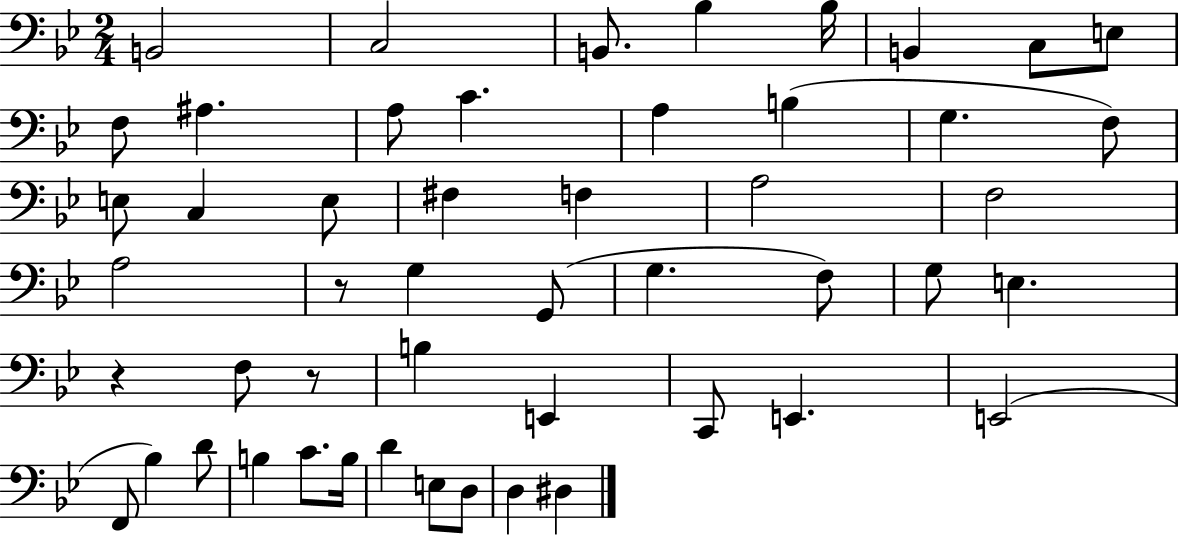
B2/h C3/h B2/e. Bb3/q Bb3/s B2/q C3/e E3/e F3/e A#3/q. A3/e C4/q. A3/q B3/q G3/q. F3/e E3/e C3/q E3/e F#3/q F3/q A3/h F3/h A3/h R/e G3/q G2/e G3/q. F3/e G3/e E3/q. R/q F3/e R/e B3/q E2/q C2/e E2/q. E2/h F2/e Bb3/q D4/e B3/q C4/e. B3/s D4/q E3/e D3/e D3/q D#3/q